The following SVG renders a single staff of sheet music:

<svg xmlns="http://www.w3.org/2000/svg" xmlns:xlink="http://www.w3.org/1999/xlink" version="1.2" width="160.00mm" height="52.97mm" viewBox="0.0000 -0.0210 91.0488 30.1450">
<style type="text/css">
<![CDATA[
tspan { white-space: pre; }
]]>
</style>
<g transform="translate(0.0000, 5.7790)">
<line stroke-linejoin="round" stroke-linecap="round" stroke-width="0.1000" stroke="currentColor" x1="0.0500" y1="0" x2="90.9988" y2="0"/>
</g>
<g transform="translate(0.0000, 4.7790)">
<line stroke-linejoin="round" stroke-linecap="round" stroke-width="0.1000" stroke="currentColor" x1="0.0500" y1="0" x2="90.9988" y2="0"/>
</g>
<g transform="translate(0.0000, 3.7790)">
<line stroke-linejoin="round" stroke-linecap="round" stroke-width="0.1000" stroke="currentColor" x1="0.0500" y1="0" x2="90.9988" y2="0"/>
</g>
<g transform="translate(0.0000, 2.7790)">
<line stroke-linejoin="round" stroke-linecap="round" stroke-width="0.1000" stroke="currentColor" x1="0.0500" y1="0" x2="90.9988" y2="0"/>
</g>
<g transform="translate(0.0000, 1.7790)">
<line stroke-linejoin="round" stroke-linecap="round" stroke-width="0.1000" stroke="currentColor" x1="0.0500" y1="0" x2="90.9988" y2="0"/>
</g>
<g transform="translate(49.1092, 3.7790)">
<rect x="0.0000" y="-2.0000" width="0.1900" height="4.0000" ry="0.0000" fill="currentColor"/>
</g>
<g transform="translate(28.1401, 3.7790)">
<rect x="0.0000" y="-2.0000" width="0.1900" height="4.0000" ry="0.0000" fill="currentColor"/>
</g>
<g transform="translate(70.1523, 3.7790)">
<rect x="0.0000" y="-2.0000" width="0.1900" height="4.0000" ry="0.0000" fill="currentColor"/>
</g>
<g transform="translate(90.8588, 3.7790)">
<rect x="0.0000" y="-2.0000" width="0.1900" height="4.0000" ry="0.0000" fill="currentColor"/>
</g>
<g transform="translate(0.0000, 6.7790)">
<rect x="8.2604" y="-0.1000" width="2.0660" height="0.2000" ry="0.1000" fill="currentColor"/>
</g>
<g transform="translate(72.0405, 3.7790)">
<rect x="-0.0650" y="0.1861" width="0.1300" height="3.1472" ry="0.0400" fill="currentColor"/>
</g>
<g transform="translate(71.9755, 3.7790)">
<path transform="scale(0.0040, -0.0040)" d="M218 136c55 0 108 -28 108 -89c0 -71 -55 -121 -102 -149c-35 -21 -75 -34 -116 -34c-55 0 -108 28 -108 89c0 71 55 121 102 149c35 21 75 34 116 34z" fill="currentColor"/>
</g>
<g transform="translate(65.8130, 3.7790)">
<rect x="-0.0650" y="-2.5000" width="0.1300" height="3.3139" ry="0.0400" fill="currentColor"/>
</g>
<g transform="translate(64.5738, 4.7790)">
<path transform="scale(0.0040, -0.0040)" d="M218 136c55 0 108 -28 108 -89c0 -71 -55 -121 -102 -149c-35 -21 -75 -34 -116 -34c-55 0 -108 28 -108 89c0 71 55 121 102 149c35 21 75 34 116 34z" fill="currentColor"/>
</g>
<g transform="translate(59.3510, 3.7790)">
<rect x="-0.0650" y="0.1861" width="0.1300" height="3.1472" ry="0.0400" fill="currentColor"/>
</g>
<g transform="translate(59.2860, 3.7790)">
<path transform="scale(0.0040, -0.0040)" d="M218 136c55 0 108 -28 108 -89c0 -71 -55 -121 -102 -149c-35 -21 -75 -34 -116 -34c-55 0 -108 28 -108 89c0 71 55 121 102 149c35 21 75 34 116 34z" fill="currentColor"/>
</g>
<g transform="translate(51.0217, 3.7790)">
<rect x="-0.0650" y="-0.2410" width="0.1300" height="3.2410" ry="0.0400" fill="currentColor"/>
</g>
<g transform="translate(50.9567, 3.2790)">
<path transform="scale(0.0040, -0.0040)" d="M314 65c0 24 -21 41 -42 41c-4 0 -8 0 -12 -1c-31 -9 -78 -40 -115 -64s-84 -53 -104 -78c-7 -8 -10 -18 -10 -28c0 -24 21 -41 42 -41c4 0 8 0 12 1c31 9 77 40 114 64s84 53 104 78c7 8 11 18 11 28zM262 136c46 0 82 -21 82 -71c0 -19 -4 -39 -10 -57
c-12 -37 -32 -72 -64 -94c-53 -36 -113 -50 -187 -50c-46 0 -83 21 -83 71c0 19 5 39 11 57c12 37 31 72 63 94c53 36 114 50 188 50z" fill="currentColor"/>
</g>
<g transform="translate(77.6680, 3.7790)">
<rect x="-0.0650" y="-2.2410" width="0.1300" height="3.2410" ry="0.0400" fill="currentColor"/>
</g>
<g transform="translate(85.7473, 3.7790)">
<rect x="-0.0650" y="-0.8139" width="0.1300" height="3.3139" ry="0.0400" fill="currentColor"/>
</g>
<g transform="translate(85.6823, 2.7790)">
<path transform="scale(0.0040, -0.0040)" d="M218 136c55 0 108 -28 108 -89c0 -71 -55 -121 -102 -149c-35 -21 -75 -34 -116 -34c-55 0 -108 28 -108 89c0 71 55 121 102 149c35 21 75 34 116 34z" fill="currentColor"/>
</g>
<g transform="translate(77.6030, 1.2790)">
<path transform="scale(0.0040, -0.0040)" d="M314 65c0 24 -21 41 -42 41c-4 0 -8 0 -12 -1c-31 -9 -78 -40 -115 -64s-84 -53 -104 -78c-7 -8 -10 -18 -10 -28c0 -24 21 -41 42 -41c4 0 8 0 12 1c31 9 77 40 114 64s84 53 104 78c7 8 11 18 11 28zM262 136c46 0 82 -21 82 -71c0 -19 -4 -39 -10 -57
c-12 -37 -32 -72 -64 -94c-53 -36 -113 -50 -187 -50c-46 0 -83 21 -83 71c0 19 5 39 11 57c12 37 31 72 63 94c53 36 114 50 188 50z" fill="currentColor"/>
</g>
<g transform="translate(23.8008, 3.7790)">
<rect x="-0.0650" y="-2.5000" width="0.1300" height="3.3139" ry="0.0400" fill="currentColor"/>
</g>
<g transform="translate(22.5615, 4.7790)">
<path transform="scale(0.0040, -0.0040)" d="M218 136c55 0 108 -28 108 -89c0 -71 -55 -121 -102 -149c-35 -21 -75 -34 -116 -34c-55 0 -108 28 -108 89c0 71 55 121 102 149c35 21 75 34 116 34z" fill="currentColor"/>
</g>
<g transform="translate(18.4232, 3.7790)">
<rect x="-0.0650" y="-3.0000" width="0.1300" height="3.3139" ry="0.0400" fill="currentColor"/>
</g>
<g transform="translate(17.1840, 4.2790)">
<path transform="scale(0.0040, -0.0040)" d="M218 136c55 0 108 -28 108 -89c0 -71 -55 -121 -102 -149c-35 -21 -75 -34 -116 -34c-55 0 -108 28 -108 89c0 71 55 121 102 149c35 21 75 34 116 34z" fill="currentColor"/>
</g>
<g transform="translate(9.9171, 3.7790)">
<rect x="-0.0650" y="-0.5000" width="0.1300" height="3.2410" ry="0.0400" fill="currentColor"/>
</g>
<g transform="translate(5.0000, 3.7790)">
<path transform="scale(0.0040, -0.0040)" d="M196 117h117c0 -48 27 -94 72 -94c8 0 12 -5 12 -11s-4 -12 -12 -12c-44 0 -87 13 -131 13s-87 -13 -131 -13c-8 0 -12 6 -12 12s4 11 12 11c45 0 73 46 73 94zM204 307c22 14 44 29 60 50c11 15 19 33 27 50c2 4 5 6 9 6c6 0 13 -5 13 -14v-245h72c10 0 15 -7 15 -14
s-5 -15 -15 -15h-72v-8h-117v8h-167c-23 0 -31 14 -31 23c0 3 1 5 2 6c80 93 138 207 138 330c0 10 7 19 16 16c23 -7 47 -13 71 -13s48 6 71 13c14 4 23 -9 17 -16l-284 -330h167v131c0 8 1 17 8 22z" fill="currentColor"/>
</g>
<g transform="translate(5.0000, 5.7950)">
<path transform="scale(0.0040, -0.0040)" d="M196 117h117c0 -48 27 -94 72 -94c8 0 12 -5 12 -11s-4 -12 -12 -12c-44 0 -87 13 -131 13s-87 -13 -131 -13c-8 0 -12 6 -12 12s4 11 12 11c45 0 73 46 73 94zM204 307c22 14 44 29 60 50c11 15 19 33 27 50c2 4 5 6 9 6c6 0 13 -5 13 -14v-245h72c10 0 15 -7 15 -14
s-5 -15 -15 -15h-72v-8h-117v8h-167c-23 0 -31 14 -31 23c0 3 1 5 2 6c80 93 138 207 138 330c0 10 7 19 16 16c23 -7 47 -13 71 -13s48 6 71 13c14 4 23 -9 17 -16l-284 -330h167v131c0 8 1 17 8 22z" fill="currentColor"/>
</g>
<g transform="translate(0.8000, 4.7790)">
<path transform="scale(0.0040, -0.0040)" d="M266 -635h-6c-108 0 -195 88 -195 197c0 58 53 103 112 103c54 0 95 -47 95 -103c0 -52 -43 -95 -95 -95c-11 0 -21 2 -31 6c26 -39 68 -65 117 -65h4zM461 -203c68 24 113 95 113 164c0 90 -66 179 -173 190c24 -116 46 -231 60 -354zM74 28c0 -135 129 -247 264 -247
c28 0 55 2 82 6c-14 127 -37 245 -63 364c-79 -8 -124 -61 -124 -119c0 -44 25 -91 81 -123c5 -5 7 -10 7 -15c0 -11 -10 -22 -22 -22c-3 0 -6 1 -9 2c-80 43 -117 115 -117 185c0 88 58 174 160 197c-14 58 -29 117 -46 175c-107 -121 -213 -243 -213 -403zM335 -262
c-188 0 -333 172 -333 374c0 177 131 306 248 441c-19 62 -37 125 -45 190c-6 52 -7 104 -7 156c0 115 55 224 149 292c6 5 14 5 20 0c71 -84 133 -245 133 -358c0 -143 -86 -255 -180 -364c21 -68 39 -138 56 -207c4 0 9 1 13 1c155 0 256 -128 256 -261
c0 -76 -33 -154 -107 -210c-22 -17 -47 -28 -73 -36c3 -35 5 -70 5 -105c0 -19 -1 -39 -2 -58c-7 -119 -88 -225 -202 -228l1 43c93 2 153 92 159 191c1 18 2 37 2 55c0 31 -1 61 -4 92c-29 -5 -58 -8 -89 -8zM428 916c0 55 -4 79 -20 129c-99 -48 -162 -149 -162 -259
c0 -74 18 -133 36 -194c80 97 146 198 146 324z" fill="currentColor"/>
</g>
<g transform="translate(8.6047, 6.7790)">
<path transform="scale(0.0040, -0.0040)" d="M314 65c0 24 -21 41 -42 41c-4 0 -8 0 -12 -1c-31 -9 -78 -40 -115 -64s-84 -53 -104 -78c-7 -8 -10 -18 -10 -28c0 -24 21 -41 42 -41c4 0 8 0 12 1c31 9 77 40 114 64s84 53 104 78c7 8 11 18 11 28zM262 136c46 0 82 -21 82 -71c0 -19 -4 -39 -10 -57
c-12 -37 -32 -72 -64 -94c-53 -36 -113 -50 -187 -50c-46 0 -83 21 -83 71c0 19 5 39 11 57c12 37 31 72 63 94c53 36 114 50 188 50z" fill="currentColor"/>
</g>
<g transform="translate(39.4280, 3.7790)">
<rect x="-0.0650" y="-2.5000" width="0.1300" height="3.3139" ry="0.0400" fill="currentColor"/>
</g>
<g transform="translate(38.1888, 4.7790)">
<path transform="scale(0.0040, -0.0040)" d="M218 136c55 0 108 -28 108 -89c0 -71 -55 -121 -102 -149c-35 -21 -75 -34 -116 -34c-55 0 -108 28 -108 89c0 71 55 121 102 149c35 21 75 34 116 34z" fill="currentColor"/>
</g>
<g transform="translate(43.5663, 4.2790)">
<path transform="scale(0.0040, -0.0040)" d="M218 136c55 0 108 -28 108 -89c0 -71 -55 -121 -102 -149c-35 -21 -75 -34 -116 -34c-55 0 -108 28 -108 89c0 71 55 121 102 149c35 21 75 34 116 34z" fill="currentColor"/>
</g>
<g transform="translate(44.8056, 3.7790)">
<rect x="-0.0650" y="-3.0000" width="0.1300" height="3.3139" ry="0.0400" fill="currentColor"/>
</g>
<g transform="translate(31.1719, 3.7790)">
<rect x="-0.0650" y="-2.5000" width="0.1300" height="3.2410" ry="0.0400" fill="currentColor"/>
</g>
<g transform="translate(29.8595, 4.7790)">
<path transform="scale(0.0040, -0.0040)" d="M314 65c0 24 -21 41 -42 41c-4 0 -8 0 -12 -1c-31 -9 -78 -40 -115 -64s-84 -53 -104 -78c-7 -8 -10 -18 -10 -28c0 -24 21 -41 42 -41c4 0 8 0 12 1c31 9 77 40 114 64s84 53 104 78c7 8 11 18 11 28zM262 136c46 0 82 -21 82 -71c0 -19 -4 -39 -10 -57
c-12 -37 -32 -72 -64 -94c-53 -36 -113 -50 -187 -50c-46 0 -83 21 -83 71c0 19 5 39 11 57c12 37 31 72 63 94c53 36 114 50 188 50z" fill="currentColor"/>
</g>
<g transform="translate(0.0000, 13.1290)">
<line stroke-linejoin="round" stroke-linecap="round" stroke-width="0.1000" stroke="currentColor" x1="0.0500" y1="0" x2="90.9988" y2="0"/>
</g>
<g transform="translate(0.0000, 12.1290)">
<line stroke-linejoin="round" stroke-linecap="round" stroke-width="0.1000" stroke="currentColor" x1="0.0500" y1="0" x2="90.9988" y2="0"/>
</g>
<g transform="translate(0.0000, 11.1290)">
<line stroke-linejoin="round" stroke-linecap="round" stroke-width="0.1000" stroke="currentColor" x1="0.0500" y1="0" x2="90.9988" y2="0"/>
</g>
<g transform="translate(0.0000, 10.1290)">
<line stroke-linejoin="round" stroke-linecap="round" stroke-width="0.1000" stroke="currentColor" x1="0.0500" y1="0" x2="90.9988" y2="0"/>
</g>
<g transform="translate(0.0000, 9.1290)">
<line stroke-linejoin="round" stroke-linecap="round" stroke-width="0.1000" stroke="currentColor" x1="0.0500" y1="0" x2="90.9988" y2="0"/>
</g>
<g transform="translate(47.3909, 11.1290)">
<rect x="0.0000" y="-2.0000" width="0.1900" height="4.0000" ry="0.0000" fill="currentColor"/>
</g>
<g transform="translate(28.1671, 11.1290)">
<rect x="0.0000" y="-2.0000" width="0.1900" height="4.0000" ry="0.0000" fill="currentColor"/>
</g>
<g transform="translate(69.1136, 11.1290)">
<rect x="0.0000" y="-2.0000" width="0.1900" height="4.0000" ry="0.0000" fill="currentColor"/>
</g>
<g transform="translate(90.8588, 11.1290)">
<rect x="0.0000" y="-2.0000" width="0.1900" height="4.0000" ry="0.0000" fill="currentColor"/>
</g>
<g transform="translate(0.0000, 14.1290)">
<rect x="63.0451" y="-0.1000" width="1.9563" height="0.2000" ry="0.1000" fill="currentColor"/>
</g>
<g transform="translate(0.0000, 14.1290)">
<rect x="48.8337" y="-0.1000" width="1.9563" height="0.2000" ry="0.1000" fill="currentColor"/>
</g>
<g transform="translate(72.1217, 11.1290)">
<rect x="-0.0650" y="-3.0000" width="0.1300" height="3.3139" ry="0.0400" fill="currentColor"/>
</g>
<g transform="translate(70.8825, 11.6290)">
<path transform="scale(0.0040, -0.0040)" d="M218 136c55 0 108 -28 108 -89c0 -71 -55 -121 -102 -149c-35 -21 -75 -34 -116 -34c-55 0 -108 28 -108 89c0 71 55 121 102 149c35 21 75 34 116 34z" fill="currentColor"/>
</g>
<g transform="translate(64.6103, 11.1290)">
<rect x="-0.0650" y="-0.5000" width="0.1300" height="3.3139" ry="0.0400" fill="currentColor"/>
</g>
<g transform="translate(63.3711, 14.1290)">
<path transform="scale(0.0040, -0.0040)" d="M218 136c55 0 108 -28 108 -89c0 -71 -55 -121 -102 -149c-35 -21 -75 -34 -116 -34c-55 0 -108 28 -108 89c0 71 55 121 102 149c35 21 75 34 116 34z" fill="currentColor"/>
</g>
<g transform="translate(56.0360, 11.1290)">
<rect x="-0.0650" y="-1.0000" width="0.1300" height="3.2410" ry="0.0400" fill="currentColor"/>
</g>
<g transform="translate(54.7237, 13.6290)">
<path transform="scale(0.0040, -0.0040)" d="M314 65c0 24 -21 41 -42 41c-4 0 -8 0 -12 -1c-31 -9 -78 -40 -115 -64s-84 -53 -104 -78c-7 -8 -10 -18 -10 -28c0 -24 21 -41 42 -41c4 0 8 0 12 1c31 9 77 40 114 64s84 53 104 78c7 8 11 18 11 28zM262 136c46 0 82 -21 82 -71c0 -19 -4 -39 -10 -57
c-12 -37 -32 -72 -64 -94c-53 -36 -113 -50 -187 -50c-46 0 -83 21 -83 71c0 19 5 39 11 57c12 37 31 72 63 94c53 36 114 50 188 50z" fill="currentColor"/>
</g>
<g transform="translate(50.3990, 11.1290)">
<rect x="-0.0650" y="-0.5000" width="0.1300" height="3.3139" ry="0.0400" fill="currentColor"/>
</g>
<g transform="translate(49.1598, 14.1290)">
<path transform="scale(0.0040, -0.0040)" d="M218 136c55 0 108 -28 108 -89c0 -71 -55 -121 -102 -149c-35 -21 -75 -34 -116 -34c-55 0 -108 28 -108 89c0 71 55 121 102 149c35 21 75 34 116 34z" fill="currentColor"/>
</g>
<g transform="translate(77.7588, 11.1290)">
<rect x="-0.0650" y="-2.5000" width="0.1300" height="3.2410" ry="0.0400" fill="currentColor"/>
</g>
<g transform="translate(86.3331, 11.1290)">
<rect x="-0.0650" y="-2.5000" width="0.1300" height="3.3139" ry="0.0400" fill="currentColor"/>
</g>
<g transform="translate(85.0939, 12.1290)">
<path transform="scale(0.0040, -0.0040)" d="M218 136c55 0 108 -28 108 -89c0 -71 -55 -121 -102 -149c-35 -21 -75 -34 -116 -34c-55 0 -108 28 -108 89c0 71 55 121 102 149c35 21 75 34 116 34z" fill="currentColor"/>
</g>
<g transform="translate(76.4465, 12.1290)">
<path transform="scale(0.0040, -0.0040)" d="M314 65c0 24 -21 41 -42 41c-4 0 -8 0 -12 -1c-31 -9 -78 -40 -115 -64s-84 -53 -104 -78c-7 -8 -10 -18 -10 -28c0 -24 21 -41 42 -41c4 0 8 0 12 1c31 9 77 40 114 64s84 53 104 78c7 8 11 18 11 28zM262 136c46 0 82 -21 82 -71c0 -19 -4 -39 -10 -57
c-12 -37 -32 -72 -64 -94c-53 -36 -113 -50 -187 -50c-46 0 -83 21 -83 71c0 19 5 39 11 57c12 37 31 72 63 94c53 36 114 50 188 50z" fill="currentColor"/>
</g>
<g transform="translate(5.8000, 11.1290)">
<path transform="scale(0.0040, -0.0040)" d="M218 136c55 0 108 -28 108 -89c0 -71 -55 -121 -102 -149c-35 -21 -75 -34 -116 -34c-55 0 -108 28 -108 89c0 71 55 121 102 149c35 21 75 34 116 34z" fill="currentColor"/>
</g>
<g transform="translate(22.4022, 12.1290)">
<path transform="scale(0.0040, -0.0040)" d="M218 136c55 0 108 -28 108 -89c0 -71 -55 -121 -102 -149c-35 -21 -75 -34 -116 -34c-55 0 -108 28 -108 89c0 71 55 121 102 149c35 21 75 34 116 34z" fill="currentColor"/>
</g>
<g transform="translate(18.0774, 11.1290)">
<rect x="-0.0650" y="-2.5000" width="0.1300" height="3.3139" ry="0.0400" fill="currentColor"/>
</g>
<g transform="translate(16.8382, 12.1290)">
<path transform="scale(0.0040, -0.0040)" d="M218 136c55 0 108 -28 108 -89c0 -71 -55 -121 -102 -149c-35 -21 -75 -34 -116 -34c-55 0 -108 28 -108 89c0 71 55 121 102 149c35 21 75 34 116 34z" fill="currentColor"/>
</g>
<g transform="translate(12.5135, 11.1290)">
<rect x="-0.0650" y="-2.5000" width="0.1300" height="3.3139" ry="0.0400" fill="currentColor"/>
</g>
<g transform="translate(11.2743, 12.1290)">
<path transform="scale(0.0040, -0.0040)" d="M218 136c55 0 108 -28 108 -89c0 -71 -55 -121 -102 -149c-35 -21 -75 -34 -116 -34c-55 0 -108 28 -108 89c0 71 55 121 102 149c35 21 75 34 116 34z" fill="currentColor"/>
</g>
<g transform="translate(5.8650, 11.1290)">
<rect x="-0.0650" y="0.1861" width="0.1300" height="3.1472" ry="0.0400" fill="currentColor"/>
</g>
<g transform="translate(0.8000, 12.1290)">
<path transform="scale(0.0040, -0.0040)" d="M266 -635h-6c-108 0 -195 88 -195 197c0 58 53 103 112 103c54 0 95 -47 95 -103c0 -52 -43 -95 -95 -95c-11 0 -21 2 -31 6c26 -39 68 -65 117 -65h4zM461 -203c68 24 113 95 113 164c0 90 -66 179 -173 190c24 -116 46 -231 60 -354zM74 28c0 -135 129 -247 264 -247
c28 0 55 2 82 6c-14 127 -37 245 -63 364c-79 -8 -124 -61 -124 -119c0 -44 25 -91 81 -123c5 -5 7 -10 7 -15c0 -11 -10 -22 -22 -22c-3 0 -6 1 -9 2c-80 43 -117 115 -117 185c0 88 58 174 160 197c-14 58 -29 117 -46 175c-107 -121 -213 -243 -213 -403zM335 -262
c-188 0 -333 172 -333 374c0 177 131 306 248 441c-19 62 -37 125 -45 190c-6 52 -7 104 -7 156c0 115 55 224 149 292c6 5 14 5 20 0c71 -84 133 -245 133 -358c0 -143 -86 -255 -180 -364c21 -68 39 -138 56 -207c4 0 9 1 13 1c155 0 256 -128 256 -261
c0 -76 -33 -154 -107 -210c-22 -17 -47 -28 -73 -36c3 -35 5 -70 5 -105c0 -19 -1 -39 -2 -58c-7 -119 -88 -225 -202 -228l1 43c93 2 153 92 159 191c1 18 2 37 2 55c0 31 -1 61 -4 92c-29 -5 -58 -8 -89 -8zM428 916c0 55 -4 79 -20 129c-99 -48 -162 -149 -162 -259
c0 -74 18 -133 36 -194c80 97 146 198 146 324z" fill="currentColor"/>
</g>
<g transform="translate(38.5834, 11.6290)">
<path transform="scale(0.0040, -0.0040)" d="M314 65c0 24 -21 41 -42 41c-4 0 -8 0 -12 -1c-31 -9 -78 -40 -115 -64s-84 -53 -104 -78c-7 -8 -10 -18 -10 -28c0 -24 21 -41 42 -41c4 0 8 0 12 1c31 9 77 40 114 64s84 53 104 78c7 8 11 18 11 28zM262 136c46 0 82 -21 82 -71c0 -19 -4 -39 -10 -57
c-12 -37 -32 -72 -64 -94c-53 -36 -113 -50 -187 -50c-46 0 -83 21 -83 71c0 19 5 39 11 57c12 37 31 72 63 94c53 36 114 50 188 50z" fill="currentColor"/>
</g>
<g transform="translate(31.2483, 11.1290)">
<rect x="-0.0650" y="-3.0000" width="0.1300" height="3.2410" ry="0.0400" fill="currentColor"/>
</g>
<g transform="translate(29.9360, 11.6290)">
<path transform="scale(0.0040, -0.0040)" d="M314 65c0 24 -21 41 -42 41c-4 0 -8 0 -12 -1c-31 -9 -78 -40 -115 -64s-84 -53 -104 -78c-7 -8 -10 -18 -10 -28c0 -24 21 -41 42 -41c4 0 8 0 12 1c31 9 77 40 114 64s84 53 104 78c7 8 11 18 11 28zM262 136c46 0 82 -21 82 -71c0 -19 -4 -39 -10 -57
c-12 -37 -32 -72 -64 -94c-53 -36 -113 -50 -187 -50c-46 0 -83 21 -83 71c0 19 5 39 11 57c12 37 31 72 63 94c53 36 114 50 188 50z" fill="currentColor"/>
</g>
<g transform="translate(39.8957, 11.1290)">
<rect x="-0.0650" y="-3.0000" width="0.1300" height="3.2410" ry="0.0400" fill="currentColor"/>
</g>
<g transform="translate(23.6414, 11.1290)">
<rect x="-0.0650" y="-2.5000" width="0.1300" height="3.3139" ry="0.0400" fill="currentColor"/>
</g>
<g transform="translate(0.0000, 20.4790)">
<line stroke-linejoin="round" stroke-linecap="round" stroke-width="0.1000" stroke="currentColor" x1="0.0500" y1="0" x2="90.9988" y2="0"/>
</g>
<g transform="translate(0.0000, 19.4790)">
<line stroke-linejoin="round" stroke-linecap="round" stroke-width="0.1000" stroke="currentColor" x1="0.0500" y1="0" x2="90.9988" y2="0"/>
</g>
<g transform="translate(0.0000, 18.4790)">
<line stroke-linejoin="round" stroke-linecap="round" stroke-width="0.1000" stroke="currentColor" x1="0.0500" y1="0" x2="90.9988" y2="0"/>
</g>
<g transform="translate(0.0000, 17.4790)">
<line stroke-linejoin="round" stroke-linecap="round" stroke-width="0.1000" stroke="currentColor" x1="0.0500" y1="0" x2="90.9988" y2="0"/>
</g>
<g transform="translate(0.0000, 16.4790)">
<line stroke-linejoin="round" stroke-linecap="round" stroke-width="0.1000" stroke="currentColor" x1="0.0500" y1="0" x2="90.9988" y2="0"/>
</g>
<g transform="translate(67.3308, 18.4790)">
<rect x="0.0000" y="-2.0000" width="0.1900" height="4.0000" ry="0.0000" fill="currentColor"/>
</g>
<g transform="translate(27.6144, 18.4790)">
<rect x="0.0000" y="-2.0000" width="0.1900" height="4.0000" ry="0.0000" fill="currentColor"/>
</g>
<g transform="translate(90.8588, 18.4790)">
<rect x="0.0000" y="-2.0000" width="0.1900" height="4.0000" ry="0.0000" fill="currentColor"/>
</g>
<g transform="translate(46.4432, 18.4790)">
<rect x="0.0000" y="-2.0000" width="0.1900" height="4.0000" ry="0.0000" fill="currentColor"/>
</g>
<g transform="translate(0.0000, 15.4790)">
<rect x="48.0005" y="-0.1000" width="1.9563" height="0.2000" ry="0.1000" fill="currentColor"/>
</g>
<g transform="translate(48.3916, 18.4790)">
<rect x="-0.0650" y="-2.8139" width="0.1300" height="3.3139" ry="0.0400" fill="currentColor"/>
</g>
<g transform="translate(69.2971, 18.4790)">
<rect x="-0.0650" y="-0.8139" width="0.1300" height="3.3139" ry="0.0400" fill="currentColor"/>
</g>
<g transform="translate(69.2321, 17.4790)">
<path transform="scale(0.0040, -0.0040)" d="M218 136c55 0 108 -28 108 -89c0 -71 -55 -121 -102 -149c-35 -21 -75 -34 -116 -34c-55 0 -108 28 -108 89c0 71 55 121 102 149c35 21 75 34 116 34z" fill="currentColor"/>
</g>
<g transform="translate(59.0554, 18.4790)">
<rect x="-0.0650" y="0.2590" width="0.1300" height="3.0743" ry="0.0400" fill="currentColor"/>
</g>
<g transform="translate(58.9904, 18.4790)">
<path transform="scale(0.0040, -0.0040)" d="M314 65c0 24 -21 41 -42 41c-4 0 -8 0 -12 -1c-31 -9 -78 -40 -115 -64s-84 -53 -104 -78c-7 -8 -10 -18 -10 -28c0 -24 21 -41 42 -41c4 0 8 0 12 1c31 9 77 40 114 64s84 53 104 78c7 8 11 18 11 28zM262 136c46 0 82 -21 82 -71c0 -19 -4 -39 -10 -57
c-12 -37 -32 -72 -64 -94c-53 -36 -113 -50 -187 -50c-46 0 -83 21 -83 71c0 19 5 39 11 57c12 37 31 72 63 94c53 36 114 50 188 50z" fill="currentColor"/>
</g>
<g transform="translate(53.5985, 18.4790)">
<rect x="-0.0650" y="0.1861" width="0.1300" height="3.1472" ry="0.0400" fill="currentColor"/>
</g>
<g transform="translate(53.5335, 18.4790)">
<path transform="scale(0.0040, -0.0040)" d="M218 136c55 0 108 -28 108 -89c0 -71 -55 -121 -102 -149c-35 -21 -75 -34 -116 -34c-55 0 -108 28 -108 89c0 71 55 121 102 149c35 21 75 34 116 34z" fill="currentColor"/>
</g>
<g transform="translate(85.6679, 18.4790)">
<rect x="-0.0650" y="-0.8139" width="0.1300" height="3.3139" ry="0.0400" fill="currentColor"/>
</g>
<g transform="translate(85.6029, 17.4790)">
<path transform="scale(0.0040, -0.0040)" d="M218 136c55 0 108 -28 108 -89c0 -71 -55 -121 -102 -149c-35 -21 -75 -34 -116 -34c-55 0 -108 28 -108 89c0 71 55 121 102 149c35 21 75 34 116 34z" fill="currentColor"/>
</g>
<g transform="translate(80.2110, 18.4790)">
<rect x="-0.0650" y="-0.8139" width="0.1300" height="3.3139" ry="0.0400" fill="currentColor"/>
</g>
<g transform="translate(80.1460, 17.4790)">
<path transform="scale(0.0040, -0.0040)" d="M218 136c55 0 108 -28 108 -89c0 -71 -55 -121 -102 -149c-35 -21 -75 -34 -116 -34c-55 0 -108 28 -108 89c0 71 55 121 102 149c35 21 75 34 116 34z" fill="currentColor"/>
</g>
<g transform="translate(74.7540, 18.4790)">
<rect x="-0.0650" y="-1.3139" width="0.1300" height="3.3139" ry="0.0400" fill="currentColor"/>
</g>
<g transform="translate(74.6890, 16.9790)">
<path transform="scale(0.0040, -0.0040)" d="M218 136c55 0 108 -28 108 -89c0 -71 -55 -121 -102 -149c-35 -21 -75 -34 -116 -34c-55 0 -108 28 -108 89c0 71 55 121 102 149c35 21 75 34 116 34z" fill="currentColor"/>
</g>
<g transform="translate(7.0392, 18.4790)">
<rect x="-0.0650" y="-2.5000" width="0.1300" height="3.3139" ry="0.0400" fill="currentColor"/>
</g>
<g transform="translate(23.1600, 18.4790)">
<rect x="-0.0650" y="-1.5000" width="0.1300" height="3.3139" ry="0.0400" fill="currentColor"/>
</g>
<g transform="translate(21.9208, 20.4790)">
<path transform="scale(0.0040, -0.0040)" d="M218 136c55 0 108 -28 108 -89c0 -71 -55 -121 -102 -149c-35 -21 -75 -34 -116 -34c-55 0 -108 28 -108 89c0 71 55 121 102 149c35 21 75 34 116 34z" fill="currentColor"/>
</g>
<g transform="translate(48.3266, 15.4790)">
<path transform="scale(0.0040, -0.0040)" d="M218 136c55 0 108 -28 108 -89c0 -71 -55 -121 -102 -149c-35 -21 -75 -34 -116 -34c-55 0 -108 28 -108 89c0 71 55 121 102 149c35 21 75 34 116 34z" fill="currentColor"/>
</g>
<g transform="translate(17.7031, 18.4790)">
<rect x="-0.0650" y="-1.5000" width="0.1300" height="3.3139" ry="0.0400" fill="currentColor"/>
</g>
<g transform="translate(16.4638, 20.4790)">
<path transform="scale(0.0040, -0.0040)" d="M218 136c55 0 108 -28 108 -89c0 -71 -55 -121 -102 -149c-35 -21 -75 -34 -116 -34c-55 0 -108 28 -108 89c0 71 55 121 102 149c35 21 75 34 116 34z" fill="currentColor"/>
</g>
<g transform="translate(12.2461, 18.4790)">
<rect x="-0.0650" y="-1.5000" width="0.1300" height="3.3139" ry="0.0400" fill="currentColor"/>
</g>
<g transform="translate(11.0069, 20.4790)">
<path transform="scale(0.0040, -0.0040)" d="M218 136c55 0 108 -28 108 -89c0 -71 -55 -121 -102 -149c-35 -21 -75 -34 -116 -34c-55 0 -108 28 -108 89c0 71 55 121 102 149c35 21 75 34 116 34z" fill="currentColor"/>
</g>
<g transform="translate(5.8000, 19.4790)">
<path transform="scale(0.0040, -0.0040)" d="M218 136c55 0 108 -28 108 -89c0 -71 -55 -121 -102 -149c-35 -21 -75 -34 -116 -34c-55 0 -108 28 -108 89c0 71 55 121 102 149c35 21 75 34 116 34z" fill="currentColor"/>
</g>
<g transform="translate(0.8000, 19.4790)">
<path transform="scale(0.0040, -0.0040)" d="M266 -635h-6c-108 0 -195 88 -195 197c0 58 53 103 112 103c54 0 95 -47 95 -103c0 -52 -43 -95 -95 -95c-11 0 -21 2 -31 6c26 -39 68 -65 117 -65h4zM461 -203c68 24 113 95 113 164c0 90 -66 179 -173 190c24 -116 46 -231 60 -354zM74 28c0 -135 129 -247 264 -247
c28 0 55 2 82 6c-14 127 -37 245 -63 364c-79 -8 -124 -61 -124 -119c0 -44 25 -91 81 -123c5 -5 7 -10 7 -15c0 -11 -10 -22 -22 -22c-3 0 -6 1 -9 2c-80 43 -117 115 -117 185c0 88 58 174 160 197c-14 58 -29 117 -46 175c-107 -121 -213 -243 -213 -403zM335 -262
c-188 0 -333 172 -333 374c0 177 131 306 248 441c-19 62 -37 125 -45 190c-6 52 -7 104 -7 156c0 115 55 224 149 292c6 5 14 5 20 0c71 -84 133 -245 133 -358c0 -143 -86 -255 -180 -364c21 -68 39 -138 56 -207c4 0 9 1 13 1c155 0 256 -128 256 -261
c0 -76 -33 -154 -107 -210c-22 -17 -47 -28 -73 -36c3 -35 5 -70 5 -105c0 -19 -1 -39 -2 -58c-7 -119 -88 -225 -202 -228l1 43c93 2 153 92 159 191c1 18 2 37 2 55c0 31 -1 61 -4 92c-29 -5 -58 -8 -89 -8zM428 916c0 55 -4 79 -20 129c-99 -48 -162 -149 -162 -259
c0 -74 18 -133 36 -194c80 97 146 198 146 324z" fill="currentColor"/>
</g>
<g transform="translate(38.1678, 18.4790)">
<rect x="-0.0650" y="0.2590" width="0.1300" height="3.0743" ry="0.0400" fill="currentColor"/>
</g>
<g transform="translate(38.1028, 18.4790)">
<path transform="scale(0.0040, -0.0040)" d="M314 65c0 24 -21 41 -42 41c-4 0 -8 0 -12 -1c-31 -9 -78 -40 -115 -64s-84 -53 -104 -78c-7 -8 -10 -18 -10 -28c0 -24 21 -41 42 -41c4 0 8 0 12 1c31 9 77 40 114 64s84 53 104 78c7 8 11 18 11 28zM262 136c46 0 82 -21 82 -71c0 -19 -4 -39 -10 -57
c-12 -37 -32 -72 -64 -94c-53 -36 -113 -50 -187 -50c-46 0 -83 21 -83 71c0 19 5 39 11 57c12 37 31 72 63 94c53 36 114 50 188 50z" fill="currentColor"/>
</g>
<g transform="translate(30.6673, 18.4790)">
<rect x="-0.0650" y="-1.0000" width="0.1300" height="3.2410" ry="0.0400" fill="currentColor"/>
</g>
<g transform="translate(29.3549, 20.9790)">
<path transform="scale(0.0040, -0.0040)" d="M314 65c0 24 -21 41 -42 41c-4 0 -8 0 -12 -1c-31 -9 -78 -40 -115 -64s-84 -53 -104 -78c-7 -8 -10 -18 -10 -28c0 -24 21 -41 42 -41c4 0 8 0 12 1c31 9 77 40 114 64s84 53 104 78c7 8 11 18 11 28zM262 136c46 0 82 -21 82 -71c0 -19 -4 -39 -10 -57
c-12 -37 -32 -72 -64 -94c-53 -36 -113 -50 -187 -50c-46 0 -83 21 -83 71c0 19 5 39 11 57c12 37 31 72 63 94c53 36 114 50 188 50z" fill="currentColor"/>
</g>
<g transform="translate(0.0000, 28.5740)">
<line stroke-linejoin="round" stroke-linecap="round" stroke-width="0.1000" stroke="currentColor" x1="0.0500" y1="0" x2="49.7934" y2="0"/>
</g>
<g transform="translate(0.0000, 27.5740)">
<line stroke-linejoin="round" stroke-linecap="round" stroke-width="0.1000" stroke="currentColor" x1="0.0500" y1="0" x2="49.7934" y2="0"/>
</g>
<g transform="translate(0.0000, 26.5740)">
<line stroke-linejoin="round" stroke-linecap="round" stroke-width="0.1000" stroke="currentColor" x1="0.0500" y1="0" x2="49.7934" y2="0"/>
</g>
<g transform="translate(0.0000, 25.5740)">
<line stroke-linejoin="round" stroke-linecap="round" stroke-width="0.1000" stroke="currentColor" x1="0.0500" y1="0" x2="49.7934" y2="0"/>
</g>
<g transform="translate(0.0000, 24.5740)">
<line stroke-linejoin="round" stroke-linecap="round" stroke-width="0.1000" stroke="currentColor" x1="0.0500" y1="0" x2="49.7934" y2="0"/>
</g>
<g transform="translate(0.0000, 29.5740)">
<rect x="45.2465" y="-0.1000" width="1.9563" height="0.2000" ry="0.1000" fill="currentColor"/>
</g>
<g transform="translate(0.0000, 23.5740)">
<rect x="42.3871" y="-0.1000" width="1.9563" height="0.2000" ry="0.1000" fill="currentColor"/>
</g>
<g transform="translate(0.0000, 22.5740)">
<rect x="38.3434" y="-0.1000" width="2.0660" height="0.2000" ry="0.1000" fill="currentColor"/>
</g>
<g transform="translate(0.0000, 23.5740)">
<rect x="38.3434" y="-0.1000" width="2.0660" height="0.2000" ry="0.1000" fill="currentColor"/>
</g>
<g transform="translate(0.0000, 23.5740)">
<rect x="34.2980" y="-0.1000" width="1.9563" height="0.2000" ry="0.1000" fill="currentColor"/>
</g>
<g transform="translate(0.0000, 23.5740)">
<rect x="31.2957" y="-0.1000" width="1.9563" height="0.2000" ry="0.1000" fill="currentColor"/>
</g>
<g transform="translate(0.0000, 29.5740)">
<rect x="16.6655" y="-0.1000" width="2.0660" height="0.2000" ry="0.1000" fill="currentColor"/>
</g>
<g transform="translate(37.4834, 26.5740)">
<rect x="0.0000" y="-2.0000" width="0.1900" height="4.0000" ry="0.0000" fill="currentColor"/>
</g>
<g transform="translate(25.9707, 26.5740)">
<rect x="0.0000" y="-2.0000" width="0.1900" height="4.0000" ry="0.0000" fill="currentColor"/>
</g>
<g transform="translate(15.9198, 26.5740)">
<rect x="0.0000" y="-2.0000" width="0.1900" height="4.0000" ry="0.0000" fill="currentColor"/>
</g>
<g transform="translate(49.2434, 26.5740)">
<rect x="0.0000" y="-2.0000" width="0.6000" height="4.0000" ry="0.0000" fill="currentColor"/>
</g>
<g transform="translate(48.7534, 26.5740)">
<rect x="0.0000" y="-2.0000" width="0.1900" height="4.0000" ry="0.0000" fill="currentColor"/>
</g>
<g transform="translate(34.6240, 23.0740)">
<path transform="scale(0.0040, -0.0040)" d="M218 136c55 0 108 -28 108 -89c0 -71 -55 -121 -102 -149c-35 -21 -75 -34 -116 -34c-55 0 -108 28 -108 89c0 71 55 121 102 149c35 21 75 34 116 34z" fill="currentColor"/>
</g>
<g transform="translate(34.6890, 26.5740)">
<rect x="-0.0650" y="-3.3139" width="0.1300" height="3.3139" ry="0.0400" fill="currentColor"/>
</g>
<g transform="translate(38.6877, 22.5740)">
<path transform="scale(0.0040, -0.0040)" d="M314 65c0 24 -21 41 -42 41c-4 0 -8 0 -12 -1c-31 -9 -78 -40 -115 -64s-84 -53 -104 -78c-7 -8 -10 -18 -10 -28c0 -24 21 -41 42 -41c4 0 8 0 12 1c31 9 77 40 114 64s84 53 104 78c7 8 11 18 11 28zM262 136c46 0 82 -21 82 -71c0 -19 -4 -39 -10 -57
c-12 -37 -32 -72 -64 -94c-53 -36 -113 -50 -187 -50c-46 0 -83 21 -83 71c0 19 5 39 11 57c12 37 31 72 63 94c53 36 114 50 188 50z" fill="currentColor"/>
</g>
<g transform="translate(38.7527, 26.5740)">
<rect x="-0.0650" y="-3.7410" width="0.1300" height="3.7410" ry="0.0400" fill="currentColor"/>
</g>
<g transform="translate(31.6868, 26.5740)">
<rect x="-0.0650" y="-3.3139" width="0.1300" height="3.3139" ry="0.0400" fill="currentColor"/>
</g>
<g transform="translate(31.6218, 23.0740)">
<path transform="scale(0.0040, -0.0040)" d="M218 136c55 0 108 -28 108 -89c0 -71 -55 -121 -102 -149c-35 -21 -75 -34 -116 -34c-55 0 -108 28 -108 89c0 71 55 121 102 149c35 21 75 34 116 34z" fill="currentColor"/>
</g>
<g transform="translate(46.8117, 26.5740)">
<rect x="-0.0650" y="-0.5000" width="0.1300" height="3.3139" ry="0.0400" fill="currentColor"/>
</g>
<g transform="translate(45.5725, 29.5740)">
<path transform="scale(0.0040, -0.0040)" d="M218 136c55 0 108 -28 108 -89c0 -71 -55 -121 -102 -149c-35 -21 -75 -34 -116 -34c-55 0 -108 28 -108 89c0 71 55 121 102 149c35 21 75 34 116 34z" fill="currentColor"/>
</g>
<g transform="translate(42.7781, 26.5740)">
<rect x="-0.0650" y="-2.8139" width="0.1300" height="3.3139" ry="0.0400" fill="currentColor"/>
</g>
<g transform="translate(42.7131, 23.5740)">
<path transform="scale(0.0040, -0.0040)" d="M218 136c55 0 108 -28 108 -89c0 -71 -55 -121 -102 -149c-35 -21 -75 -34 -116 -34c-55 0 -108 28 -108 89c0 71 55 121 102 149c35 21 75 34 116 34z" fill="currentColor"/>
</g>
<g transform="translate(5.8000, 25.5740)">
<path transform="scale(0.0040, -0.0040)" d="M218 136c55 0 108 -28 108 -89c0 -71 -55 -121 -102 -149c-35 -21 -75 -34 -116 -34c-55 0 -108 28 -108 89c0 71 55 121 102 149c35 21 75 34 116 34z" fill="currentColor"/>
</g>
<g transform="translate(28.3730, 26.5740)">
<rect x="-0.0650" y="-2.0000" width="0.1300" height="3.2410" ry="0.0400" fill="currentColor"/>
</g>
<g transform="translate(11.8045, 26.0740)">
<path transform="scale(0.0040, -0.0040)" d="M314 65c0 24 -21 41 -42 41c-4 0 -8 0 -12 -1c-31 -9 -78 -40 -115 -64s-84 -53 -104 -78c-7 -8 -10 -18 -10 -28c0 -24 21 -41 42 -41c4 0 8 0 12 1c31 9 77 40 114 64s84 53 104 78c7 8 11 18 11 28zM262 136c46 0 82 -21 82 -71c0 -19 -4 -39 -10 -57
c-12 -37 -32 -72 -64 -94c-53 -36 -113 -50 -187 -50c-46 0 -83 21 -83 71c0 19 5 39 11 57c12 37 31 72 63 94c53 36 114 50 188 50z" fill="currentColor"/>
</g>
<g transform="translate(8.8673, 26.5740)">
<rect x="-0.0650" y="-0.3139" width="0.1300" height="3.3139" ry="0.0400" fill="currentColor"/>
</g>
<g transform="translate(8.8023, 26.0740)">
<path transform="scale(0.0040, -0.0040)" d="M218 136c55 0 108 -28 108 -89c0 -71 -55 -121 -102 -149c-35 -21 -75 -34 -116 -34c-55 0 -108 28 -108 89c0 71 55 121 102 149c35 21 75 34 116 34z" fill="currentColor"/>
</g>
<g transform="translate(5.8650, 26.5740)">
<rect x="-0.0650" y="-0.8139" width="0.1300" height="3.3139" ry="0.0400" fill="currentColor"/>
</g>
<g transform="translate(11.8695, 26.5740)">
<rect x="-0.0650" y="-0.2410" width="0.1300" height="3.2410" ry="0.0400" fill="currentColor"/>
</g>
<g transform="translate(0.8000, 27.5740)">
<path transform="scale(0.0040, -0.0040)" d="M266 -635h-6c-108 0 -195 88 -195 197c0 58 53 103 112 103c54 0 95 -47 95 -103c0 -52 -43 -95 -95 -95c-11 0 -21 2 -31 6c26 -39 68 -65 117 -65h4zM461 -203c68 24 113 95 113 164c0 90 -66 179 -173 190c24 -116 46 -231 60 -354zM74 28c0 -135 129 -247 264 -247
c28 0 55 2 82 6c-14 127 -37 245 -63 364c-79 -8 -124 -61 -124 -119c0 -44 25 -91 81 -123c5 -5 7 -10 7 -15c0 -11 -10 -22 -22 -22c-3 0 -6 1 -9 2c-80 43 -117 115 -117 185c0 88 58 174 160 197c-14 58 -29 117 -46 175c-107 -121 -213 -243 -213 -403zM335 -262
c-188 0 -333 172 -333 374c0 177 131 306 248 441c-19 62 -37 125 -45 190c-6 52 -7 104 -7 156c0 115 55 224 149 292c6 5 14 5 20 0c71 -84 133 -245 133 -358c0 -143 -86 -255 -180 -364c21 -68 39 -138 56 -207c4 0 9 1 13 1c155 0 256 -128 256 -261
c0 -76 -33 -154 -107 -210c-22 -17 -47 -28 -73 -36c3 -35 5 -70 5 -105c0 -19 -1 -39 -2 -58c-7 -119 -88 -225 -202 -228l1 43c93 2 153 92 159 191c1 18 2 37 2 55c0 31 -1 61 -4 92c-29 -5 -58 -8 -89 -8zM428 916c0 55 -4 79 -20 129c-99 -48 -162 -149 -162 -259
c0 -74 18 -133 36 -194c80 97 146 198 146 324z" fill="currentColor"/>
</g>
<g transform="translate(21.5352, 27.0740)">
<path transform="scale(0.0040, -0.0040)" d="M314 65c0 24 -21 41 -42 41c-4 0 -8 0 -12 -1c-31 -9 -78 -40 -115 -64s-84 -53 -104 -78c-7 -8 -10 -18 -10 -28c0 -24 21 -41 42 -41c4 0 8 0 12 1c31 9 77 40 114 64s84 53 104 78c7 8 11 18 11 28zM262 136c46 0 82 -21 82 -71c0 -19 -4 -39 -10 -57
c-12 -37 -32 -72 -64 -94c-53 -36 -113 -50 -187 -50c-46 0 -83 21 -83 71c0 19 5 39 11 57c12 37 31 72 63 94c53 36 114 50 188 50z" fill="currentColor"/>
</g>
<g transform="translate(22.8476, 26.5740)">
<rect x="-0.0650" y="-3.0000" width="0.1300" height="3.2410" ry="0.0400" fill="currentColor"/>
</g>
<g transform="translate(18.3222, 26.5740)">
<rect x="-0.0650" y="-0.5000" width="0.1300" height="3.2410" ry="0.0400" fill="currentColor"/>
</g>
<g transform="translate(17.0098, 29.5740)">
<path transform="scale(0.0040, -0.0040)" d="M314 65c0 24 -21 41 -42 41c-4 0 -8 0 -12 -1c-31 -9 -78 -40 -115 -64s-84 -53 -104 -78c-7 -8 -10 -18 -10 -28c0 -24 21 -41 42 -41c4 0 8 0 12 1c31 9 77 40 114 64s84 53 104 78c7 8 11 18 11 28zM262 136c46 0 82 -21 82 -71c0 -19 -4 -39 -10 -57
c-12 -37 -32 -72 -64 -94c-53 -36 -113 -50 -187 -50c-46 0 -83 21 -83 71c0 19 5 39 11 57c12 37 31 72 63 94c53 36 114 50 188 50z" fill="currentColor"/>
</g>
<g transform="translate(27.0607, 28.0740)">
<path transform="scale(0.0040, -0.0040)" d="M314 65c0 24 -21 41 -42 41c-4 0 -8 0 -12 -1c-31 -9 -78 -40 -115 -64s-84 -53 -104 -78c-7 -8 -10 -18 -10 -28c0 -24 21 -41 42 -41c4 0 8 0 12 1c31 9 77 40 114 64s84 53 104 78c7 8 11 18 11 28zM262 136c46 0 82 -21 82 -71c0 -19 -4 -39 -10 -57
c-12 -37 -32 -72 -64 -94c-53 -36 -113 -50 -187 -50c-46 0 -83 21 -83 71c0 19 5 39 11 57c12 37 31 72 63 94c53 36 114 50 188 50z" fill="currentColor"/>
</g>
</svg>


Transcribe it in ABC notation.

X:1
T:
M:4/4
L:1/8
K:C
C4 A2 G2 | G4 G2 A2 | c4 B2 G2 | B2 g4 d2 |
B2 G2 G2 G2 | A4 A4 | C2 D4 C2 | A2 G4 G2 |
G2 E2 E2 E2 | D4 B4 | a2 B2 B4 | d2 e2 d2 d2 |
d2 c2 c4 | C4 A4 | F4 b2 b2 | c'4 a2 C2 |]